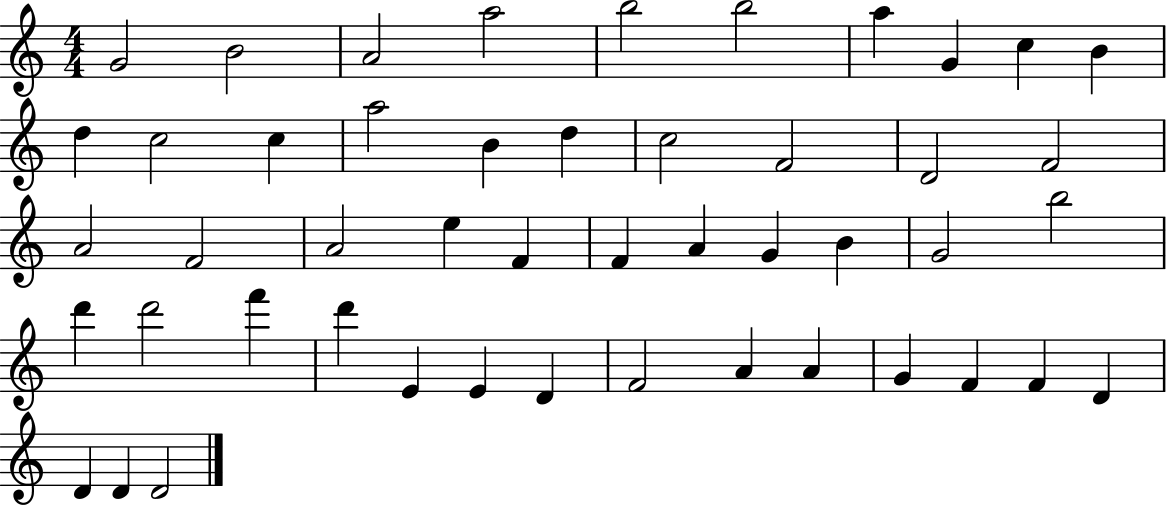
X:1
T:
M:4/4
L:1/8
K:C
G4 B4 | A4 a4 | b4 b4 | a2 G2 c2 B2 |
d2 c4 c2 | a4 B2 d2 | c4 F4 | D4 F4 |
A4 F4 | A4 e2 F2 | F2 A2 G2 B2 | G4 b4 |
d'2 d'4 f'2 | d'2 E2 E2 D2 | F4 A2 A2 | G2 F2 F2 D2 |
D2 D2 D4 |]